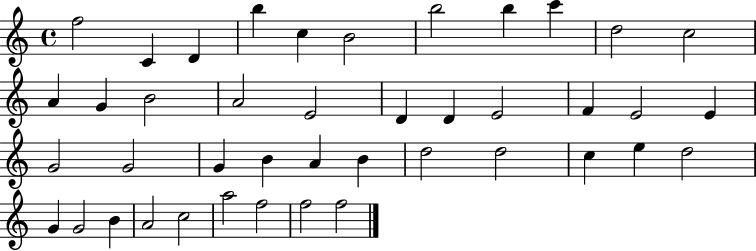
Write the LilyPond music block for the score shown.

{
  \clef treble
  \time 4/4
  \defaultTimeSignature
  \key c \major
  f''2 c'4 d'4 | b''4 c''4 b'2 | b''2 b''4 c'''4 | d''2 c''2 | \break a'4 g'4 b'2 | a'2 e'2 | d'4 d'4 e'2 | f'4 e'2 e'4 | \break g'2 g'2 | g'4 b'4 a'4 b'4 | d''2 d''2 | c''4 e''4 d''2 | \break g'4 g'2 b'4 | a'2 c''2 | a''2 f''2 | f''2 f''2 | \break \bar "|."
}